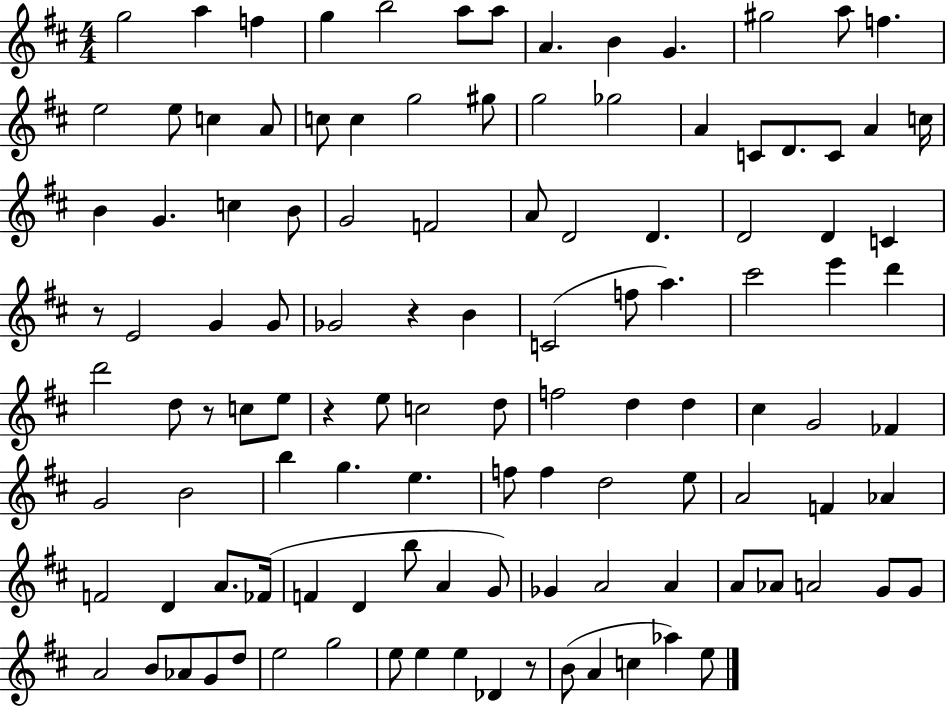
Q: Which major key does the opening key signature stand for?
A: D major